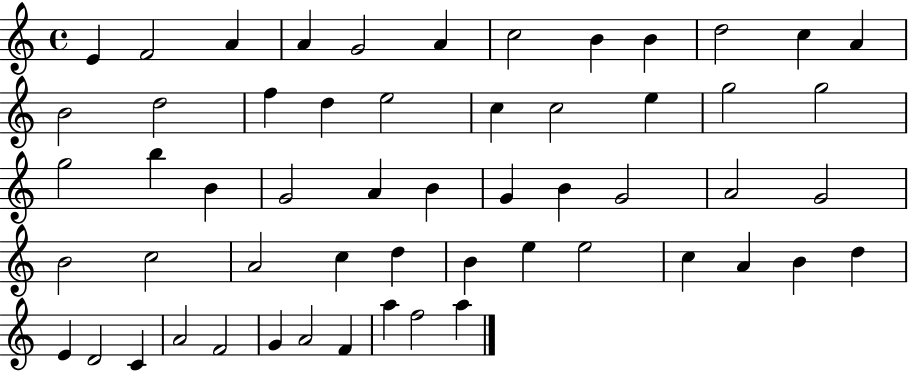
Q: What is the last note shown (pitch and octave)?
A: A5